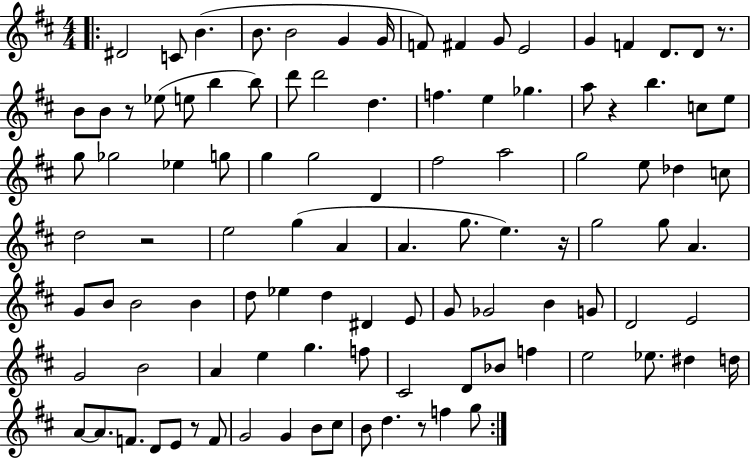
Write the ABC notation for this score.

X:1
T:
M:4/4
L:1/8
K:D
|: ^D4 =C (B3 | B3/2 B4 G2 G/2 | =F) ^F2 G E4 | G2 =F2 D3/2 D z3/2 |
B B z (_e =e b2 b) | d' d'4 d3 | =f3 e2 _g3 | a z2 b3 =c e |
g _g4 _e2 =g | g2 g4 D2 | f4 a4 | g4 e _d2 =c |
d4 z4 | e4 (g2 A2 | A3 g3/2 e3) z/2 | g4 g A3 |
G B B4 B2 | d _e2 d2 ^D2 =E | G _G4 B2 =G | D4 E4 |
G4 B4 | A2 e2 g3 =f | C4 D _B =f2 | e4 _e3/2 ^d2 =d/2 |
A- A3/2 =F3/2 D E z =F | G4 G2 B c | B d3 z =f2 g :|